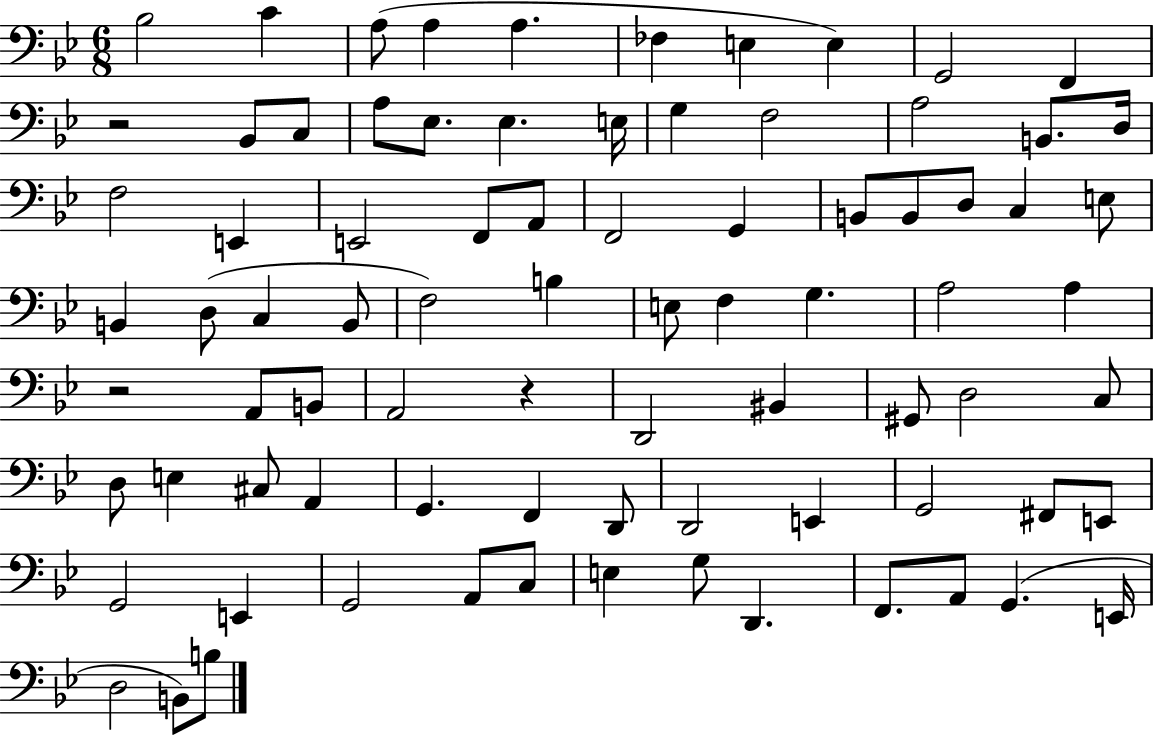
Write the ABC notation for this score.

X:1
T:
M:6/8
L:1/8
K:Bb clef=bass
B,4 C2 | (A, A,2 A,3 | _F,2 =E,2 =E,2) | G,,4 F,,2 |
z4 B,, C, | A, E,3/2 E,3 =E,/2 | G,2 F,4 | A,4 =B,,3/2 D,/2 |
F,4 =E,,2 | =E,,4 F,, A,, | F,,4 G,,2 | =B,, =B,, D, C,2 =E, |
=B,,2 (D, C,2 =B,, | F,4) =B,2 | =E, F,2 G,3 | A,4 A,2 |
z4 A,, =B,, | A,,4 z2 | D,,4 ^B,,2 | ^G,, D,4 C, |
D, =E,2 ^C, A,,2 | G,,3 F,,2 D,, | D,,4 =E,,2 | G,,4 ^F,, =E,, |
G,,4 =E,,2 | G,,4 A,, C, | =E,2 G, D,,3 | F,,3/2 A,, (G,,3 =E,,/2 |
D,4 =B,,) =B, |]